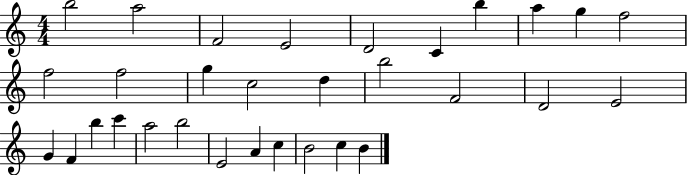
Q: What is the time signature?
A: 4/4